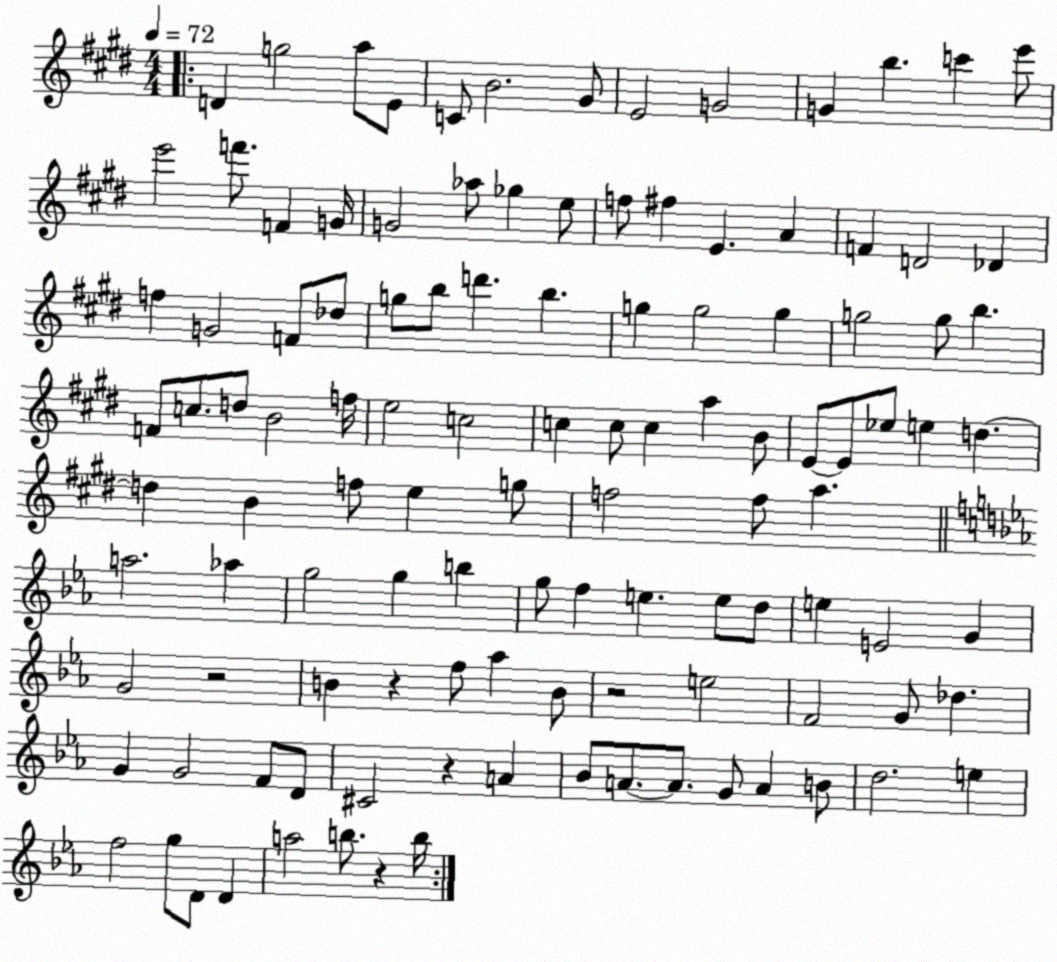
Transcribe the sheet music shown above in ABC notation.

X:1
T:
M:4/4
L:1/8
Q:1/4=72
K:E
|: =D2 =g4 a E | =C B6 G | E4 =G4 | =G2 b3 =c'2 e' |
e'4 =f'3/2 =F2 =G/2 | =G4 _a _g2 e | =f ^f2 E3 A2 | =F2 =D4 _D2 |
=f2 =G4 =F _d | =g b =d'3 b3 | =g2 =g4 =g2 | =g4 =g b3 |
=F =c3/2 =d B4 =f/2 | e4 =c4 | =c2 =c =c2 a2 B | E- E _e =e2 =d3- |
=d2 B2 =f e2 =g | =f4 =f a3 ||
K:Eb
=a6 _a2 | g4 g2 =b2 | g f2 =e3 =e d | =e2 =E4 G2 |
G4 z4 | =B2 z2 f a2 =B | z4 =e4 | F4 G _d3 |
G2 G4 F D | ^C4 z2 =A2 | B =A3/2- =A3/2 G =A2 =B | d6 =e2 |
f4 g D D2 | =a4 =b3/2 z2 =b/2 :|